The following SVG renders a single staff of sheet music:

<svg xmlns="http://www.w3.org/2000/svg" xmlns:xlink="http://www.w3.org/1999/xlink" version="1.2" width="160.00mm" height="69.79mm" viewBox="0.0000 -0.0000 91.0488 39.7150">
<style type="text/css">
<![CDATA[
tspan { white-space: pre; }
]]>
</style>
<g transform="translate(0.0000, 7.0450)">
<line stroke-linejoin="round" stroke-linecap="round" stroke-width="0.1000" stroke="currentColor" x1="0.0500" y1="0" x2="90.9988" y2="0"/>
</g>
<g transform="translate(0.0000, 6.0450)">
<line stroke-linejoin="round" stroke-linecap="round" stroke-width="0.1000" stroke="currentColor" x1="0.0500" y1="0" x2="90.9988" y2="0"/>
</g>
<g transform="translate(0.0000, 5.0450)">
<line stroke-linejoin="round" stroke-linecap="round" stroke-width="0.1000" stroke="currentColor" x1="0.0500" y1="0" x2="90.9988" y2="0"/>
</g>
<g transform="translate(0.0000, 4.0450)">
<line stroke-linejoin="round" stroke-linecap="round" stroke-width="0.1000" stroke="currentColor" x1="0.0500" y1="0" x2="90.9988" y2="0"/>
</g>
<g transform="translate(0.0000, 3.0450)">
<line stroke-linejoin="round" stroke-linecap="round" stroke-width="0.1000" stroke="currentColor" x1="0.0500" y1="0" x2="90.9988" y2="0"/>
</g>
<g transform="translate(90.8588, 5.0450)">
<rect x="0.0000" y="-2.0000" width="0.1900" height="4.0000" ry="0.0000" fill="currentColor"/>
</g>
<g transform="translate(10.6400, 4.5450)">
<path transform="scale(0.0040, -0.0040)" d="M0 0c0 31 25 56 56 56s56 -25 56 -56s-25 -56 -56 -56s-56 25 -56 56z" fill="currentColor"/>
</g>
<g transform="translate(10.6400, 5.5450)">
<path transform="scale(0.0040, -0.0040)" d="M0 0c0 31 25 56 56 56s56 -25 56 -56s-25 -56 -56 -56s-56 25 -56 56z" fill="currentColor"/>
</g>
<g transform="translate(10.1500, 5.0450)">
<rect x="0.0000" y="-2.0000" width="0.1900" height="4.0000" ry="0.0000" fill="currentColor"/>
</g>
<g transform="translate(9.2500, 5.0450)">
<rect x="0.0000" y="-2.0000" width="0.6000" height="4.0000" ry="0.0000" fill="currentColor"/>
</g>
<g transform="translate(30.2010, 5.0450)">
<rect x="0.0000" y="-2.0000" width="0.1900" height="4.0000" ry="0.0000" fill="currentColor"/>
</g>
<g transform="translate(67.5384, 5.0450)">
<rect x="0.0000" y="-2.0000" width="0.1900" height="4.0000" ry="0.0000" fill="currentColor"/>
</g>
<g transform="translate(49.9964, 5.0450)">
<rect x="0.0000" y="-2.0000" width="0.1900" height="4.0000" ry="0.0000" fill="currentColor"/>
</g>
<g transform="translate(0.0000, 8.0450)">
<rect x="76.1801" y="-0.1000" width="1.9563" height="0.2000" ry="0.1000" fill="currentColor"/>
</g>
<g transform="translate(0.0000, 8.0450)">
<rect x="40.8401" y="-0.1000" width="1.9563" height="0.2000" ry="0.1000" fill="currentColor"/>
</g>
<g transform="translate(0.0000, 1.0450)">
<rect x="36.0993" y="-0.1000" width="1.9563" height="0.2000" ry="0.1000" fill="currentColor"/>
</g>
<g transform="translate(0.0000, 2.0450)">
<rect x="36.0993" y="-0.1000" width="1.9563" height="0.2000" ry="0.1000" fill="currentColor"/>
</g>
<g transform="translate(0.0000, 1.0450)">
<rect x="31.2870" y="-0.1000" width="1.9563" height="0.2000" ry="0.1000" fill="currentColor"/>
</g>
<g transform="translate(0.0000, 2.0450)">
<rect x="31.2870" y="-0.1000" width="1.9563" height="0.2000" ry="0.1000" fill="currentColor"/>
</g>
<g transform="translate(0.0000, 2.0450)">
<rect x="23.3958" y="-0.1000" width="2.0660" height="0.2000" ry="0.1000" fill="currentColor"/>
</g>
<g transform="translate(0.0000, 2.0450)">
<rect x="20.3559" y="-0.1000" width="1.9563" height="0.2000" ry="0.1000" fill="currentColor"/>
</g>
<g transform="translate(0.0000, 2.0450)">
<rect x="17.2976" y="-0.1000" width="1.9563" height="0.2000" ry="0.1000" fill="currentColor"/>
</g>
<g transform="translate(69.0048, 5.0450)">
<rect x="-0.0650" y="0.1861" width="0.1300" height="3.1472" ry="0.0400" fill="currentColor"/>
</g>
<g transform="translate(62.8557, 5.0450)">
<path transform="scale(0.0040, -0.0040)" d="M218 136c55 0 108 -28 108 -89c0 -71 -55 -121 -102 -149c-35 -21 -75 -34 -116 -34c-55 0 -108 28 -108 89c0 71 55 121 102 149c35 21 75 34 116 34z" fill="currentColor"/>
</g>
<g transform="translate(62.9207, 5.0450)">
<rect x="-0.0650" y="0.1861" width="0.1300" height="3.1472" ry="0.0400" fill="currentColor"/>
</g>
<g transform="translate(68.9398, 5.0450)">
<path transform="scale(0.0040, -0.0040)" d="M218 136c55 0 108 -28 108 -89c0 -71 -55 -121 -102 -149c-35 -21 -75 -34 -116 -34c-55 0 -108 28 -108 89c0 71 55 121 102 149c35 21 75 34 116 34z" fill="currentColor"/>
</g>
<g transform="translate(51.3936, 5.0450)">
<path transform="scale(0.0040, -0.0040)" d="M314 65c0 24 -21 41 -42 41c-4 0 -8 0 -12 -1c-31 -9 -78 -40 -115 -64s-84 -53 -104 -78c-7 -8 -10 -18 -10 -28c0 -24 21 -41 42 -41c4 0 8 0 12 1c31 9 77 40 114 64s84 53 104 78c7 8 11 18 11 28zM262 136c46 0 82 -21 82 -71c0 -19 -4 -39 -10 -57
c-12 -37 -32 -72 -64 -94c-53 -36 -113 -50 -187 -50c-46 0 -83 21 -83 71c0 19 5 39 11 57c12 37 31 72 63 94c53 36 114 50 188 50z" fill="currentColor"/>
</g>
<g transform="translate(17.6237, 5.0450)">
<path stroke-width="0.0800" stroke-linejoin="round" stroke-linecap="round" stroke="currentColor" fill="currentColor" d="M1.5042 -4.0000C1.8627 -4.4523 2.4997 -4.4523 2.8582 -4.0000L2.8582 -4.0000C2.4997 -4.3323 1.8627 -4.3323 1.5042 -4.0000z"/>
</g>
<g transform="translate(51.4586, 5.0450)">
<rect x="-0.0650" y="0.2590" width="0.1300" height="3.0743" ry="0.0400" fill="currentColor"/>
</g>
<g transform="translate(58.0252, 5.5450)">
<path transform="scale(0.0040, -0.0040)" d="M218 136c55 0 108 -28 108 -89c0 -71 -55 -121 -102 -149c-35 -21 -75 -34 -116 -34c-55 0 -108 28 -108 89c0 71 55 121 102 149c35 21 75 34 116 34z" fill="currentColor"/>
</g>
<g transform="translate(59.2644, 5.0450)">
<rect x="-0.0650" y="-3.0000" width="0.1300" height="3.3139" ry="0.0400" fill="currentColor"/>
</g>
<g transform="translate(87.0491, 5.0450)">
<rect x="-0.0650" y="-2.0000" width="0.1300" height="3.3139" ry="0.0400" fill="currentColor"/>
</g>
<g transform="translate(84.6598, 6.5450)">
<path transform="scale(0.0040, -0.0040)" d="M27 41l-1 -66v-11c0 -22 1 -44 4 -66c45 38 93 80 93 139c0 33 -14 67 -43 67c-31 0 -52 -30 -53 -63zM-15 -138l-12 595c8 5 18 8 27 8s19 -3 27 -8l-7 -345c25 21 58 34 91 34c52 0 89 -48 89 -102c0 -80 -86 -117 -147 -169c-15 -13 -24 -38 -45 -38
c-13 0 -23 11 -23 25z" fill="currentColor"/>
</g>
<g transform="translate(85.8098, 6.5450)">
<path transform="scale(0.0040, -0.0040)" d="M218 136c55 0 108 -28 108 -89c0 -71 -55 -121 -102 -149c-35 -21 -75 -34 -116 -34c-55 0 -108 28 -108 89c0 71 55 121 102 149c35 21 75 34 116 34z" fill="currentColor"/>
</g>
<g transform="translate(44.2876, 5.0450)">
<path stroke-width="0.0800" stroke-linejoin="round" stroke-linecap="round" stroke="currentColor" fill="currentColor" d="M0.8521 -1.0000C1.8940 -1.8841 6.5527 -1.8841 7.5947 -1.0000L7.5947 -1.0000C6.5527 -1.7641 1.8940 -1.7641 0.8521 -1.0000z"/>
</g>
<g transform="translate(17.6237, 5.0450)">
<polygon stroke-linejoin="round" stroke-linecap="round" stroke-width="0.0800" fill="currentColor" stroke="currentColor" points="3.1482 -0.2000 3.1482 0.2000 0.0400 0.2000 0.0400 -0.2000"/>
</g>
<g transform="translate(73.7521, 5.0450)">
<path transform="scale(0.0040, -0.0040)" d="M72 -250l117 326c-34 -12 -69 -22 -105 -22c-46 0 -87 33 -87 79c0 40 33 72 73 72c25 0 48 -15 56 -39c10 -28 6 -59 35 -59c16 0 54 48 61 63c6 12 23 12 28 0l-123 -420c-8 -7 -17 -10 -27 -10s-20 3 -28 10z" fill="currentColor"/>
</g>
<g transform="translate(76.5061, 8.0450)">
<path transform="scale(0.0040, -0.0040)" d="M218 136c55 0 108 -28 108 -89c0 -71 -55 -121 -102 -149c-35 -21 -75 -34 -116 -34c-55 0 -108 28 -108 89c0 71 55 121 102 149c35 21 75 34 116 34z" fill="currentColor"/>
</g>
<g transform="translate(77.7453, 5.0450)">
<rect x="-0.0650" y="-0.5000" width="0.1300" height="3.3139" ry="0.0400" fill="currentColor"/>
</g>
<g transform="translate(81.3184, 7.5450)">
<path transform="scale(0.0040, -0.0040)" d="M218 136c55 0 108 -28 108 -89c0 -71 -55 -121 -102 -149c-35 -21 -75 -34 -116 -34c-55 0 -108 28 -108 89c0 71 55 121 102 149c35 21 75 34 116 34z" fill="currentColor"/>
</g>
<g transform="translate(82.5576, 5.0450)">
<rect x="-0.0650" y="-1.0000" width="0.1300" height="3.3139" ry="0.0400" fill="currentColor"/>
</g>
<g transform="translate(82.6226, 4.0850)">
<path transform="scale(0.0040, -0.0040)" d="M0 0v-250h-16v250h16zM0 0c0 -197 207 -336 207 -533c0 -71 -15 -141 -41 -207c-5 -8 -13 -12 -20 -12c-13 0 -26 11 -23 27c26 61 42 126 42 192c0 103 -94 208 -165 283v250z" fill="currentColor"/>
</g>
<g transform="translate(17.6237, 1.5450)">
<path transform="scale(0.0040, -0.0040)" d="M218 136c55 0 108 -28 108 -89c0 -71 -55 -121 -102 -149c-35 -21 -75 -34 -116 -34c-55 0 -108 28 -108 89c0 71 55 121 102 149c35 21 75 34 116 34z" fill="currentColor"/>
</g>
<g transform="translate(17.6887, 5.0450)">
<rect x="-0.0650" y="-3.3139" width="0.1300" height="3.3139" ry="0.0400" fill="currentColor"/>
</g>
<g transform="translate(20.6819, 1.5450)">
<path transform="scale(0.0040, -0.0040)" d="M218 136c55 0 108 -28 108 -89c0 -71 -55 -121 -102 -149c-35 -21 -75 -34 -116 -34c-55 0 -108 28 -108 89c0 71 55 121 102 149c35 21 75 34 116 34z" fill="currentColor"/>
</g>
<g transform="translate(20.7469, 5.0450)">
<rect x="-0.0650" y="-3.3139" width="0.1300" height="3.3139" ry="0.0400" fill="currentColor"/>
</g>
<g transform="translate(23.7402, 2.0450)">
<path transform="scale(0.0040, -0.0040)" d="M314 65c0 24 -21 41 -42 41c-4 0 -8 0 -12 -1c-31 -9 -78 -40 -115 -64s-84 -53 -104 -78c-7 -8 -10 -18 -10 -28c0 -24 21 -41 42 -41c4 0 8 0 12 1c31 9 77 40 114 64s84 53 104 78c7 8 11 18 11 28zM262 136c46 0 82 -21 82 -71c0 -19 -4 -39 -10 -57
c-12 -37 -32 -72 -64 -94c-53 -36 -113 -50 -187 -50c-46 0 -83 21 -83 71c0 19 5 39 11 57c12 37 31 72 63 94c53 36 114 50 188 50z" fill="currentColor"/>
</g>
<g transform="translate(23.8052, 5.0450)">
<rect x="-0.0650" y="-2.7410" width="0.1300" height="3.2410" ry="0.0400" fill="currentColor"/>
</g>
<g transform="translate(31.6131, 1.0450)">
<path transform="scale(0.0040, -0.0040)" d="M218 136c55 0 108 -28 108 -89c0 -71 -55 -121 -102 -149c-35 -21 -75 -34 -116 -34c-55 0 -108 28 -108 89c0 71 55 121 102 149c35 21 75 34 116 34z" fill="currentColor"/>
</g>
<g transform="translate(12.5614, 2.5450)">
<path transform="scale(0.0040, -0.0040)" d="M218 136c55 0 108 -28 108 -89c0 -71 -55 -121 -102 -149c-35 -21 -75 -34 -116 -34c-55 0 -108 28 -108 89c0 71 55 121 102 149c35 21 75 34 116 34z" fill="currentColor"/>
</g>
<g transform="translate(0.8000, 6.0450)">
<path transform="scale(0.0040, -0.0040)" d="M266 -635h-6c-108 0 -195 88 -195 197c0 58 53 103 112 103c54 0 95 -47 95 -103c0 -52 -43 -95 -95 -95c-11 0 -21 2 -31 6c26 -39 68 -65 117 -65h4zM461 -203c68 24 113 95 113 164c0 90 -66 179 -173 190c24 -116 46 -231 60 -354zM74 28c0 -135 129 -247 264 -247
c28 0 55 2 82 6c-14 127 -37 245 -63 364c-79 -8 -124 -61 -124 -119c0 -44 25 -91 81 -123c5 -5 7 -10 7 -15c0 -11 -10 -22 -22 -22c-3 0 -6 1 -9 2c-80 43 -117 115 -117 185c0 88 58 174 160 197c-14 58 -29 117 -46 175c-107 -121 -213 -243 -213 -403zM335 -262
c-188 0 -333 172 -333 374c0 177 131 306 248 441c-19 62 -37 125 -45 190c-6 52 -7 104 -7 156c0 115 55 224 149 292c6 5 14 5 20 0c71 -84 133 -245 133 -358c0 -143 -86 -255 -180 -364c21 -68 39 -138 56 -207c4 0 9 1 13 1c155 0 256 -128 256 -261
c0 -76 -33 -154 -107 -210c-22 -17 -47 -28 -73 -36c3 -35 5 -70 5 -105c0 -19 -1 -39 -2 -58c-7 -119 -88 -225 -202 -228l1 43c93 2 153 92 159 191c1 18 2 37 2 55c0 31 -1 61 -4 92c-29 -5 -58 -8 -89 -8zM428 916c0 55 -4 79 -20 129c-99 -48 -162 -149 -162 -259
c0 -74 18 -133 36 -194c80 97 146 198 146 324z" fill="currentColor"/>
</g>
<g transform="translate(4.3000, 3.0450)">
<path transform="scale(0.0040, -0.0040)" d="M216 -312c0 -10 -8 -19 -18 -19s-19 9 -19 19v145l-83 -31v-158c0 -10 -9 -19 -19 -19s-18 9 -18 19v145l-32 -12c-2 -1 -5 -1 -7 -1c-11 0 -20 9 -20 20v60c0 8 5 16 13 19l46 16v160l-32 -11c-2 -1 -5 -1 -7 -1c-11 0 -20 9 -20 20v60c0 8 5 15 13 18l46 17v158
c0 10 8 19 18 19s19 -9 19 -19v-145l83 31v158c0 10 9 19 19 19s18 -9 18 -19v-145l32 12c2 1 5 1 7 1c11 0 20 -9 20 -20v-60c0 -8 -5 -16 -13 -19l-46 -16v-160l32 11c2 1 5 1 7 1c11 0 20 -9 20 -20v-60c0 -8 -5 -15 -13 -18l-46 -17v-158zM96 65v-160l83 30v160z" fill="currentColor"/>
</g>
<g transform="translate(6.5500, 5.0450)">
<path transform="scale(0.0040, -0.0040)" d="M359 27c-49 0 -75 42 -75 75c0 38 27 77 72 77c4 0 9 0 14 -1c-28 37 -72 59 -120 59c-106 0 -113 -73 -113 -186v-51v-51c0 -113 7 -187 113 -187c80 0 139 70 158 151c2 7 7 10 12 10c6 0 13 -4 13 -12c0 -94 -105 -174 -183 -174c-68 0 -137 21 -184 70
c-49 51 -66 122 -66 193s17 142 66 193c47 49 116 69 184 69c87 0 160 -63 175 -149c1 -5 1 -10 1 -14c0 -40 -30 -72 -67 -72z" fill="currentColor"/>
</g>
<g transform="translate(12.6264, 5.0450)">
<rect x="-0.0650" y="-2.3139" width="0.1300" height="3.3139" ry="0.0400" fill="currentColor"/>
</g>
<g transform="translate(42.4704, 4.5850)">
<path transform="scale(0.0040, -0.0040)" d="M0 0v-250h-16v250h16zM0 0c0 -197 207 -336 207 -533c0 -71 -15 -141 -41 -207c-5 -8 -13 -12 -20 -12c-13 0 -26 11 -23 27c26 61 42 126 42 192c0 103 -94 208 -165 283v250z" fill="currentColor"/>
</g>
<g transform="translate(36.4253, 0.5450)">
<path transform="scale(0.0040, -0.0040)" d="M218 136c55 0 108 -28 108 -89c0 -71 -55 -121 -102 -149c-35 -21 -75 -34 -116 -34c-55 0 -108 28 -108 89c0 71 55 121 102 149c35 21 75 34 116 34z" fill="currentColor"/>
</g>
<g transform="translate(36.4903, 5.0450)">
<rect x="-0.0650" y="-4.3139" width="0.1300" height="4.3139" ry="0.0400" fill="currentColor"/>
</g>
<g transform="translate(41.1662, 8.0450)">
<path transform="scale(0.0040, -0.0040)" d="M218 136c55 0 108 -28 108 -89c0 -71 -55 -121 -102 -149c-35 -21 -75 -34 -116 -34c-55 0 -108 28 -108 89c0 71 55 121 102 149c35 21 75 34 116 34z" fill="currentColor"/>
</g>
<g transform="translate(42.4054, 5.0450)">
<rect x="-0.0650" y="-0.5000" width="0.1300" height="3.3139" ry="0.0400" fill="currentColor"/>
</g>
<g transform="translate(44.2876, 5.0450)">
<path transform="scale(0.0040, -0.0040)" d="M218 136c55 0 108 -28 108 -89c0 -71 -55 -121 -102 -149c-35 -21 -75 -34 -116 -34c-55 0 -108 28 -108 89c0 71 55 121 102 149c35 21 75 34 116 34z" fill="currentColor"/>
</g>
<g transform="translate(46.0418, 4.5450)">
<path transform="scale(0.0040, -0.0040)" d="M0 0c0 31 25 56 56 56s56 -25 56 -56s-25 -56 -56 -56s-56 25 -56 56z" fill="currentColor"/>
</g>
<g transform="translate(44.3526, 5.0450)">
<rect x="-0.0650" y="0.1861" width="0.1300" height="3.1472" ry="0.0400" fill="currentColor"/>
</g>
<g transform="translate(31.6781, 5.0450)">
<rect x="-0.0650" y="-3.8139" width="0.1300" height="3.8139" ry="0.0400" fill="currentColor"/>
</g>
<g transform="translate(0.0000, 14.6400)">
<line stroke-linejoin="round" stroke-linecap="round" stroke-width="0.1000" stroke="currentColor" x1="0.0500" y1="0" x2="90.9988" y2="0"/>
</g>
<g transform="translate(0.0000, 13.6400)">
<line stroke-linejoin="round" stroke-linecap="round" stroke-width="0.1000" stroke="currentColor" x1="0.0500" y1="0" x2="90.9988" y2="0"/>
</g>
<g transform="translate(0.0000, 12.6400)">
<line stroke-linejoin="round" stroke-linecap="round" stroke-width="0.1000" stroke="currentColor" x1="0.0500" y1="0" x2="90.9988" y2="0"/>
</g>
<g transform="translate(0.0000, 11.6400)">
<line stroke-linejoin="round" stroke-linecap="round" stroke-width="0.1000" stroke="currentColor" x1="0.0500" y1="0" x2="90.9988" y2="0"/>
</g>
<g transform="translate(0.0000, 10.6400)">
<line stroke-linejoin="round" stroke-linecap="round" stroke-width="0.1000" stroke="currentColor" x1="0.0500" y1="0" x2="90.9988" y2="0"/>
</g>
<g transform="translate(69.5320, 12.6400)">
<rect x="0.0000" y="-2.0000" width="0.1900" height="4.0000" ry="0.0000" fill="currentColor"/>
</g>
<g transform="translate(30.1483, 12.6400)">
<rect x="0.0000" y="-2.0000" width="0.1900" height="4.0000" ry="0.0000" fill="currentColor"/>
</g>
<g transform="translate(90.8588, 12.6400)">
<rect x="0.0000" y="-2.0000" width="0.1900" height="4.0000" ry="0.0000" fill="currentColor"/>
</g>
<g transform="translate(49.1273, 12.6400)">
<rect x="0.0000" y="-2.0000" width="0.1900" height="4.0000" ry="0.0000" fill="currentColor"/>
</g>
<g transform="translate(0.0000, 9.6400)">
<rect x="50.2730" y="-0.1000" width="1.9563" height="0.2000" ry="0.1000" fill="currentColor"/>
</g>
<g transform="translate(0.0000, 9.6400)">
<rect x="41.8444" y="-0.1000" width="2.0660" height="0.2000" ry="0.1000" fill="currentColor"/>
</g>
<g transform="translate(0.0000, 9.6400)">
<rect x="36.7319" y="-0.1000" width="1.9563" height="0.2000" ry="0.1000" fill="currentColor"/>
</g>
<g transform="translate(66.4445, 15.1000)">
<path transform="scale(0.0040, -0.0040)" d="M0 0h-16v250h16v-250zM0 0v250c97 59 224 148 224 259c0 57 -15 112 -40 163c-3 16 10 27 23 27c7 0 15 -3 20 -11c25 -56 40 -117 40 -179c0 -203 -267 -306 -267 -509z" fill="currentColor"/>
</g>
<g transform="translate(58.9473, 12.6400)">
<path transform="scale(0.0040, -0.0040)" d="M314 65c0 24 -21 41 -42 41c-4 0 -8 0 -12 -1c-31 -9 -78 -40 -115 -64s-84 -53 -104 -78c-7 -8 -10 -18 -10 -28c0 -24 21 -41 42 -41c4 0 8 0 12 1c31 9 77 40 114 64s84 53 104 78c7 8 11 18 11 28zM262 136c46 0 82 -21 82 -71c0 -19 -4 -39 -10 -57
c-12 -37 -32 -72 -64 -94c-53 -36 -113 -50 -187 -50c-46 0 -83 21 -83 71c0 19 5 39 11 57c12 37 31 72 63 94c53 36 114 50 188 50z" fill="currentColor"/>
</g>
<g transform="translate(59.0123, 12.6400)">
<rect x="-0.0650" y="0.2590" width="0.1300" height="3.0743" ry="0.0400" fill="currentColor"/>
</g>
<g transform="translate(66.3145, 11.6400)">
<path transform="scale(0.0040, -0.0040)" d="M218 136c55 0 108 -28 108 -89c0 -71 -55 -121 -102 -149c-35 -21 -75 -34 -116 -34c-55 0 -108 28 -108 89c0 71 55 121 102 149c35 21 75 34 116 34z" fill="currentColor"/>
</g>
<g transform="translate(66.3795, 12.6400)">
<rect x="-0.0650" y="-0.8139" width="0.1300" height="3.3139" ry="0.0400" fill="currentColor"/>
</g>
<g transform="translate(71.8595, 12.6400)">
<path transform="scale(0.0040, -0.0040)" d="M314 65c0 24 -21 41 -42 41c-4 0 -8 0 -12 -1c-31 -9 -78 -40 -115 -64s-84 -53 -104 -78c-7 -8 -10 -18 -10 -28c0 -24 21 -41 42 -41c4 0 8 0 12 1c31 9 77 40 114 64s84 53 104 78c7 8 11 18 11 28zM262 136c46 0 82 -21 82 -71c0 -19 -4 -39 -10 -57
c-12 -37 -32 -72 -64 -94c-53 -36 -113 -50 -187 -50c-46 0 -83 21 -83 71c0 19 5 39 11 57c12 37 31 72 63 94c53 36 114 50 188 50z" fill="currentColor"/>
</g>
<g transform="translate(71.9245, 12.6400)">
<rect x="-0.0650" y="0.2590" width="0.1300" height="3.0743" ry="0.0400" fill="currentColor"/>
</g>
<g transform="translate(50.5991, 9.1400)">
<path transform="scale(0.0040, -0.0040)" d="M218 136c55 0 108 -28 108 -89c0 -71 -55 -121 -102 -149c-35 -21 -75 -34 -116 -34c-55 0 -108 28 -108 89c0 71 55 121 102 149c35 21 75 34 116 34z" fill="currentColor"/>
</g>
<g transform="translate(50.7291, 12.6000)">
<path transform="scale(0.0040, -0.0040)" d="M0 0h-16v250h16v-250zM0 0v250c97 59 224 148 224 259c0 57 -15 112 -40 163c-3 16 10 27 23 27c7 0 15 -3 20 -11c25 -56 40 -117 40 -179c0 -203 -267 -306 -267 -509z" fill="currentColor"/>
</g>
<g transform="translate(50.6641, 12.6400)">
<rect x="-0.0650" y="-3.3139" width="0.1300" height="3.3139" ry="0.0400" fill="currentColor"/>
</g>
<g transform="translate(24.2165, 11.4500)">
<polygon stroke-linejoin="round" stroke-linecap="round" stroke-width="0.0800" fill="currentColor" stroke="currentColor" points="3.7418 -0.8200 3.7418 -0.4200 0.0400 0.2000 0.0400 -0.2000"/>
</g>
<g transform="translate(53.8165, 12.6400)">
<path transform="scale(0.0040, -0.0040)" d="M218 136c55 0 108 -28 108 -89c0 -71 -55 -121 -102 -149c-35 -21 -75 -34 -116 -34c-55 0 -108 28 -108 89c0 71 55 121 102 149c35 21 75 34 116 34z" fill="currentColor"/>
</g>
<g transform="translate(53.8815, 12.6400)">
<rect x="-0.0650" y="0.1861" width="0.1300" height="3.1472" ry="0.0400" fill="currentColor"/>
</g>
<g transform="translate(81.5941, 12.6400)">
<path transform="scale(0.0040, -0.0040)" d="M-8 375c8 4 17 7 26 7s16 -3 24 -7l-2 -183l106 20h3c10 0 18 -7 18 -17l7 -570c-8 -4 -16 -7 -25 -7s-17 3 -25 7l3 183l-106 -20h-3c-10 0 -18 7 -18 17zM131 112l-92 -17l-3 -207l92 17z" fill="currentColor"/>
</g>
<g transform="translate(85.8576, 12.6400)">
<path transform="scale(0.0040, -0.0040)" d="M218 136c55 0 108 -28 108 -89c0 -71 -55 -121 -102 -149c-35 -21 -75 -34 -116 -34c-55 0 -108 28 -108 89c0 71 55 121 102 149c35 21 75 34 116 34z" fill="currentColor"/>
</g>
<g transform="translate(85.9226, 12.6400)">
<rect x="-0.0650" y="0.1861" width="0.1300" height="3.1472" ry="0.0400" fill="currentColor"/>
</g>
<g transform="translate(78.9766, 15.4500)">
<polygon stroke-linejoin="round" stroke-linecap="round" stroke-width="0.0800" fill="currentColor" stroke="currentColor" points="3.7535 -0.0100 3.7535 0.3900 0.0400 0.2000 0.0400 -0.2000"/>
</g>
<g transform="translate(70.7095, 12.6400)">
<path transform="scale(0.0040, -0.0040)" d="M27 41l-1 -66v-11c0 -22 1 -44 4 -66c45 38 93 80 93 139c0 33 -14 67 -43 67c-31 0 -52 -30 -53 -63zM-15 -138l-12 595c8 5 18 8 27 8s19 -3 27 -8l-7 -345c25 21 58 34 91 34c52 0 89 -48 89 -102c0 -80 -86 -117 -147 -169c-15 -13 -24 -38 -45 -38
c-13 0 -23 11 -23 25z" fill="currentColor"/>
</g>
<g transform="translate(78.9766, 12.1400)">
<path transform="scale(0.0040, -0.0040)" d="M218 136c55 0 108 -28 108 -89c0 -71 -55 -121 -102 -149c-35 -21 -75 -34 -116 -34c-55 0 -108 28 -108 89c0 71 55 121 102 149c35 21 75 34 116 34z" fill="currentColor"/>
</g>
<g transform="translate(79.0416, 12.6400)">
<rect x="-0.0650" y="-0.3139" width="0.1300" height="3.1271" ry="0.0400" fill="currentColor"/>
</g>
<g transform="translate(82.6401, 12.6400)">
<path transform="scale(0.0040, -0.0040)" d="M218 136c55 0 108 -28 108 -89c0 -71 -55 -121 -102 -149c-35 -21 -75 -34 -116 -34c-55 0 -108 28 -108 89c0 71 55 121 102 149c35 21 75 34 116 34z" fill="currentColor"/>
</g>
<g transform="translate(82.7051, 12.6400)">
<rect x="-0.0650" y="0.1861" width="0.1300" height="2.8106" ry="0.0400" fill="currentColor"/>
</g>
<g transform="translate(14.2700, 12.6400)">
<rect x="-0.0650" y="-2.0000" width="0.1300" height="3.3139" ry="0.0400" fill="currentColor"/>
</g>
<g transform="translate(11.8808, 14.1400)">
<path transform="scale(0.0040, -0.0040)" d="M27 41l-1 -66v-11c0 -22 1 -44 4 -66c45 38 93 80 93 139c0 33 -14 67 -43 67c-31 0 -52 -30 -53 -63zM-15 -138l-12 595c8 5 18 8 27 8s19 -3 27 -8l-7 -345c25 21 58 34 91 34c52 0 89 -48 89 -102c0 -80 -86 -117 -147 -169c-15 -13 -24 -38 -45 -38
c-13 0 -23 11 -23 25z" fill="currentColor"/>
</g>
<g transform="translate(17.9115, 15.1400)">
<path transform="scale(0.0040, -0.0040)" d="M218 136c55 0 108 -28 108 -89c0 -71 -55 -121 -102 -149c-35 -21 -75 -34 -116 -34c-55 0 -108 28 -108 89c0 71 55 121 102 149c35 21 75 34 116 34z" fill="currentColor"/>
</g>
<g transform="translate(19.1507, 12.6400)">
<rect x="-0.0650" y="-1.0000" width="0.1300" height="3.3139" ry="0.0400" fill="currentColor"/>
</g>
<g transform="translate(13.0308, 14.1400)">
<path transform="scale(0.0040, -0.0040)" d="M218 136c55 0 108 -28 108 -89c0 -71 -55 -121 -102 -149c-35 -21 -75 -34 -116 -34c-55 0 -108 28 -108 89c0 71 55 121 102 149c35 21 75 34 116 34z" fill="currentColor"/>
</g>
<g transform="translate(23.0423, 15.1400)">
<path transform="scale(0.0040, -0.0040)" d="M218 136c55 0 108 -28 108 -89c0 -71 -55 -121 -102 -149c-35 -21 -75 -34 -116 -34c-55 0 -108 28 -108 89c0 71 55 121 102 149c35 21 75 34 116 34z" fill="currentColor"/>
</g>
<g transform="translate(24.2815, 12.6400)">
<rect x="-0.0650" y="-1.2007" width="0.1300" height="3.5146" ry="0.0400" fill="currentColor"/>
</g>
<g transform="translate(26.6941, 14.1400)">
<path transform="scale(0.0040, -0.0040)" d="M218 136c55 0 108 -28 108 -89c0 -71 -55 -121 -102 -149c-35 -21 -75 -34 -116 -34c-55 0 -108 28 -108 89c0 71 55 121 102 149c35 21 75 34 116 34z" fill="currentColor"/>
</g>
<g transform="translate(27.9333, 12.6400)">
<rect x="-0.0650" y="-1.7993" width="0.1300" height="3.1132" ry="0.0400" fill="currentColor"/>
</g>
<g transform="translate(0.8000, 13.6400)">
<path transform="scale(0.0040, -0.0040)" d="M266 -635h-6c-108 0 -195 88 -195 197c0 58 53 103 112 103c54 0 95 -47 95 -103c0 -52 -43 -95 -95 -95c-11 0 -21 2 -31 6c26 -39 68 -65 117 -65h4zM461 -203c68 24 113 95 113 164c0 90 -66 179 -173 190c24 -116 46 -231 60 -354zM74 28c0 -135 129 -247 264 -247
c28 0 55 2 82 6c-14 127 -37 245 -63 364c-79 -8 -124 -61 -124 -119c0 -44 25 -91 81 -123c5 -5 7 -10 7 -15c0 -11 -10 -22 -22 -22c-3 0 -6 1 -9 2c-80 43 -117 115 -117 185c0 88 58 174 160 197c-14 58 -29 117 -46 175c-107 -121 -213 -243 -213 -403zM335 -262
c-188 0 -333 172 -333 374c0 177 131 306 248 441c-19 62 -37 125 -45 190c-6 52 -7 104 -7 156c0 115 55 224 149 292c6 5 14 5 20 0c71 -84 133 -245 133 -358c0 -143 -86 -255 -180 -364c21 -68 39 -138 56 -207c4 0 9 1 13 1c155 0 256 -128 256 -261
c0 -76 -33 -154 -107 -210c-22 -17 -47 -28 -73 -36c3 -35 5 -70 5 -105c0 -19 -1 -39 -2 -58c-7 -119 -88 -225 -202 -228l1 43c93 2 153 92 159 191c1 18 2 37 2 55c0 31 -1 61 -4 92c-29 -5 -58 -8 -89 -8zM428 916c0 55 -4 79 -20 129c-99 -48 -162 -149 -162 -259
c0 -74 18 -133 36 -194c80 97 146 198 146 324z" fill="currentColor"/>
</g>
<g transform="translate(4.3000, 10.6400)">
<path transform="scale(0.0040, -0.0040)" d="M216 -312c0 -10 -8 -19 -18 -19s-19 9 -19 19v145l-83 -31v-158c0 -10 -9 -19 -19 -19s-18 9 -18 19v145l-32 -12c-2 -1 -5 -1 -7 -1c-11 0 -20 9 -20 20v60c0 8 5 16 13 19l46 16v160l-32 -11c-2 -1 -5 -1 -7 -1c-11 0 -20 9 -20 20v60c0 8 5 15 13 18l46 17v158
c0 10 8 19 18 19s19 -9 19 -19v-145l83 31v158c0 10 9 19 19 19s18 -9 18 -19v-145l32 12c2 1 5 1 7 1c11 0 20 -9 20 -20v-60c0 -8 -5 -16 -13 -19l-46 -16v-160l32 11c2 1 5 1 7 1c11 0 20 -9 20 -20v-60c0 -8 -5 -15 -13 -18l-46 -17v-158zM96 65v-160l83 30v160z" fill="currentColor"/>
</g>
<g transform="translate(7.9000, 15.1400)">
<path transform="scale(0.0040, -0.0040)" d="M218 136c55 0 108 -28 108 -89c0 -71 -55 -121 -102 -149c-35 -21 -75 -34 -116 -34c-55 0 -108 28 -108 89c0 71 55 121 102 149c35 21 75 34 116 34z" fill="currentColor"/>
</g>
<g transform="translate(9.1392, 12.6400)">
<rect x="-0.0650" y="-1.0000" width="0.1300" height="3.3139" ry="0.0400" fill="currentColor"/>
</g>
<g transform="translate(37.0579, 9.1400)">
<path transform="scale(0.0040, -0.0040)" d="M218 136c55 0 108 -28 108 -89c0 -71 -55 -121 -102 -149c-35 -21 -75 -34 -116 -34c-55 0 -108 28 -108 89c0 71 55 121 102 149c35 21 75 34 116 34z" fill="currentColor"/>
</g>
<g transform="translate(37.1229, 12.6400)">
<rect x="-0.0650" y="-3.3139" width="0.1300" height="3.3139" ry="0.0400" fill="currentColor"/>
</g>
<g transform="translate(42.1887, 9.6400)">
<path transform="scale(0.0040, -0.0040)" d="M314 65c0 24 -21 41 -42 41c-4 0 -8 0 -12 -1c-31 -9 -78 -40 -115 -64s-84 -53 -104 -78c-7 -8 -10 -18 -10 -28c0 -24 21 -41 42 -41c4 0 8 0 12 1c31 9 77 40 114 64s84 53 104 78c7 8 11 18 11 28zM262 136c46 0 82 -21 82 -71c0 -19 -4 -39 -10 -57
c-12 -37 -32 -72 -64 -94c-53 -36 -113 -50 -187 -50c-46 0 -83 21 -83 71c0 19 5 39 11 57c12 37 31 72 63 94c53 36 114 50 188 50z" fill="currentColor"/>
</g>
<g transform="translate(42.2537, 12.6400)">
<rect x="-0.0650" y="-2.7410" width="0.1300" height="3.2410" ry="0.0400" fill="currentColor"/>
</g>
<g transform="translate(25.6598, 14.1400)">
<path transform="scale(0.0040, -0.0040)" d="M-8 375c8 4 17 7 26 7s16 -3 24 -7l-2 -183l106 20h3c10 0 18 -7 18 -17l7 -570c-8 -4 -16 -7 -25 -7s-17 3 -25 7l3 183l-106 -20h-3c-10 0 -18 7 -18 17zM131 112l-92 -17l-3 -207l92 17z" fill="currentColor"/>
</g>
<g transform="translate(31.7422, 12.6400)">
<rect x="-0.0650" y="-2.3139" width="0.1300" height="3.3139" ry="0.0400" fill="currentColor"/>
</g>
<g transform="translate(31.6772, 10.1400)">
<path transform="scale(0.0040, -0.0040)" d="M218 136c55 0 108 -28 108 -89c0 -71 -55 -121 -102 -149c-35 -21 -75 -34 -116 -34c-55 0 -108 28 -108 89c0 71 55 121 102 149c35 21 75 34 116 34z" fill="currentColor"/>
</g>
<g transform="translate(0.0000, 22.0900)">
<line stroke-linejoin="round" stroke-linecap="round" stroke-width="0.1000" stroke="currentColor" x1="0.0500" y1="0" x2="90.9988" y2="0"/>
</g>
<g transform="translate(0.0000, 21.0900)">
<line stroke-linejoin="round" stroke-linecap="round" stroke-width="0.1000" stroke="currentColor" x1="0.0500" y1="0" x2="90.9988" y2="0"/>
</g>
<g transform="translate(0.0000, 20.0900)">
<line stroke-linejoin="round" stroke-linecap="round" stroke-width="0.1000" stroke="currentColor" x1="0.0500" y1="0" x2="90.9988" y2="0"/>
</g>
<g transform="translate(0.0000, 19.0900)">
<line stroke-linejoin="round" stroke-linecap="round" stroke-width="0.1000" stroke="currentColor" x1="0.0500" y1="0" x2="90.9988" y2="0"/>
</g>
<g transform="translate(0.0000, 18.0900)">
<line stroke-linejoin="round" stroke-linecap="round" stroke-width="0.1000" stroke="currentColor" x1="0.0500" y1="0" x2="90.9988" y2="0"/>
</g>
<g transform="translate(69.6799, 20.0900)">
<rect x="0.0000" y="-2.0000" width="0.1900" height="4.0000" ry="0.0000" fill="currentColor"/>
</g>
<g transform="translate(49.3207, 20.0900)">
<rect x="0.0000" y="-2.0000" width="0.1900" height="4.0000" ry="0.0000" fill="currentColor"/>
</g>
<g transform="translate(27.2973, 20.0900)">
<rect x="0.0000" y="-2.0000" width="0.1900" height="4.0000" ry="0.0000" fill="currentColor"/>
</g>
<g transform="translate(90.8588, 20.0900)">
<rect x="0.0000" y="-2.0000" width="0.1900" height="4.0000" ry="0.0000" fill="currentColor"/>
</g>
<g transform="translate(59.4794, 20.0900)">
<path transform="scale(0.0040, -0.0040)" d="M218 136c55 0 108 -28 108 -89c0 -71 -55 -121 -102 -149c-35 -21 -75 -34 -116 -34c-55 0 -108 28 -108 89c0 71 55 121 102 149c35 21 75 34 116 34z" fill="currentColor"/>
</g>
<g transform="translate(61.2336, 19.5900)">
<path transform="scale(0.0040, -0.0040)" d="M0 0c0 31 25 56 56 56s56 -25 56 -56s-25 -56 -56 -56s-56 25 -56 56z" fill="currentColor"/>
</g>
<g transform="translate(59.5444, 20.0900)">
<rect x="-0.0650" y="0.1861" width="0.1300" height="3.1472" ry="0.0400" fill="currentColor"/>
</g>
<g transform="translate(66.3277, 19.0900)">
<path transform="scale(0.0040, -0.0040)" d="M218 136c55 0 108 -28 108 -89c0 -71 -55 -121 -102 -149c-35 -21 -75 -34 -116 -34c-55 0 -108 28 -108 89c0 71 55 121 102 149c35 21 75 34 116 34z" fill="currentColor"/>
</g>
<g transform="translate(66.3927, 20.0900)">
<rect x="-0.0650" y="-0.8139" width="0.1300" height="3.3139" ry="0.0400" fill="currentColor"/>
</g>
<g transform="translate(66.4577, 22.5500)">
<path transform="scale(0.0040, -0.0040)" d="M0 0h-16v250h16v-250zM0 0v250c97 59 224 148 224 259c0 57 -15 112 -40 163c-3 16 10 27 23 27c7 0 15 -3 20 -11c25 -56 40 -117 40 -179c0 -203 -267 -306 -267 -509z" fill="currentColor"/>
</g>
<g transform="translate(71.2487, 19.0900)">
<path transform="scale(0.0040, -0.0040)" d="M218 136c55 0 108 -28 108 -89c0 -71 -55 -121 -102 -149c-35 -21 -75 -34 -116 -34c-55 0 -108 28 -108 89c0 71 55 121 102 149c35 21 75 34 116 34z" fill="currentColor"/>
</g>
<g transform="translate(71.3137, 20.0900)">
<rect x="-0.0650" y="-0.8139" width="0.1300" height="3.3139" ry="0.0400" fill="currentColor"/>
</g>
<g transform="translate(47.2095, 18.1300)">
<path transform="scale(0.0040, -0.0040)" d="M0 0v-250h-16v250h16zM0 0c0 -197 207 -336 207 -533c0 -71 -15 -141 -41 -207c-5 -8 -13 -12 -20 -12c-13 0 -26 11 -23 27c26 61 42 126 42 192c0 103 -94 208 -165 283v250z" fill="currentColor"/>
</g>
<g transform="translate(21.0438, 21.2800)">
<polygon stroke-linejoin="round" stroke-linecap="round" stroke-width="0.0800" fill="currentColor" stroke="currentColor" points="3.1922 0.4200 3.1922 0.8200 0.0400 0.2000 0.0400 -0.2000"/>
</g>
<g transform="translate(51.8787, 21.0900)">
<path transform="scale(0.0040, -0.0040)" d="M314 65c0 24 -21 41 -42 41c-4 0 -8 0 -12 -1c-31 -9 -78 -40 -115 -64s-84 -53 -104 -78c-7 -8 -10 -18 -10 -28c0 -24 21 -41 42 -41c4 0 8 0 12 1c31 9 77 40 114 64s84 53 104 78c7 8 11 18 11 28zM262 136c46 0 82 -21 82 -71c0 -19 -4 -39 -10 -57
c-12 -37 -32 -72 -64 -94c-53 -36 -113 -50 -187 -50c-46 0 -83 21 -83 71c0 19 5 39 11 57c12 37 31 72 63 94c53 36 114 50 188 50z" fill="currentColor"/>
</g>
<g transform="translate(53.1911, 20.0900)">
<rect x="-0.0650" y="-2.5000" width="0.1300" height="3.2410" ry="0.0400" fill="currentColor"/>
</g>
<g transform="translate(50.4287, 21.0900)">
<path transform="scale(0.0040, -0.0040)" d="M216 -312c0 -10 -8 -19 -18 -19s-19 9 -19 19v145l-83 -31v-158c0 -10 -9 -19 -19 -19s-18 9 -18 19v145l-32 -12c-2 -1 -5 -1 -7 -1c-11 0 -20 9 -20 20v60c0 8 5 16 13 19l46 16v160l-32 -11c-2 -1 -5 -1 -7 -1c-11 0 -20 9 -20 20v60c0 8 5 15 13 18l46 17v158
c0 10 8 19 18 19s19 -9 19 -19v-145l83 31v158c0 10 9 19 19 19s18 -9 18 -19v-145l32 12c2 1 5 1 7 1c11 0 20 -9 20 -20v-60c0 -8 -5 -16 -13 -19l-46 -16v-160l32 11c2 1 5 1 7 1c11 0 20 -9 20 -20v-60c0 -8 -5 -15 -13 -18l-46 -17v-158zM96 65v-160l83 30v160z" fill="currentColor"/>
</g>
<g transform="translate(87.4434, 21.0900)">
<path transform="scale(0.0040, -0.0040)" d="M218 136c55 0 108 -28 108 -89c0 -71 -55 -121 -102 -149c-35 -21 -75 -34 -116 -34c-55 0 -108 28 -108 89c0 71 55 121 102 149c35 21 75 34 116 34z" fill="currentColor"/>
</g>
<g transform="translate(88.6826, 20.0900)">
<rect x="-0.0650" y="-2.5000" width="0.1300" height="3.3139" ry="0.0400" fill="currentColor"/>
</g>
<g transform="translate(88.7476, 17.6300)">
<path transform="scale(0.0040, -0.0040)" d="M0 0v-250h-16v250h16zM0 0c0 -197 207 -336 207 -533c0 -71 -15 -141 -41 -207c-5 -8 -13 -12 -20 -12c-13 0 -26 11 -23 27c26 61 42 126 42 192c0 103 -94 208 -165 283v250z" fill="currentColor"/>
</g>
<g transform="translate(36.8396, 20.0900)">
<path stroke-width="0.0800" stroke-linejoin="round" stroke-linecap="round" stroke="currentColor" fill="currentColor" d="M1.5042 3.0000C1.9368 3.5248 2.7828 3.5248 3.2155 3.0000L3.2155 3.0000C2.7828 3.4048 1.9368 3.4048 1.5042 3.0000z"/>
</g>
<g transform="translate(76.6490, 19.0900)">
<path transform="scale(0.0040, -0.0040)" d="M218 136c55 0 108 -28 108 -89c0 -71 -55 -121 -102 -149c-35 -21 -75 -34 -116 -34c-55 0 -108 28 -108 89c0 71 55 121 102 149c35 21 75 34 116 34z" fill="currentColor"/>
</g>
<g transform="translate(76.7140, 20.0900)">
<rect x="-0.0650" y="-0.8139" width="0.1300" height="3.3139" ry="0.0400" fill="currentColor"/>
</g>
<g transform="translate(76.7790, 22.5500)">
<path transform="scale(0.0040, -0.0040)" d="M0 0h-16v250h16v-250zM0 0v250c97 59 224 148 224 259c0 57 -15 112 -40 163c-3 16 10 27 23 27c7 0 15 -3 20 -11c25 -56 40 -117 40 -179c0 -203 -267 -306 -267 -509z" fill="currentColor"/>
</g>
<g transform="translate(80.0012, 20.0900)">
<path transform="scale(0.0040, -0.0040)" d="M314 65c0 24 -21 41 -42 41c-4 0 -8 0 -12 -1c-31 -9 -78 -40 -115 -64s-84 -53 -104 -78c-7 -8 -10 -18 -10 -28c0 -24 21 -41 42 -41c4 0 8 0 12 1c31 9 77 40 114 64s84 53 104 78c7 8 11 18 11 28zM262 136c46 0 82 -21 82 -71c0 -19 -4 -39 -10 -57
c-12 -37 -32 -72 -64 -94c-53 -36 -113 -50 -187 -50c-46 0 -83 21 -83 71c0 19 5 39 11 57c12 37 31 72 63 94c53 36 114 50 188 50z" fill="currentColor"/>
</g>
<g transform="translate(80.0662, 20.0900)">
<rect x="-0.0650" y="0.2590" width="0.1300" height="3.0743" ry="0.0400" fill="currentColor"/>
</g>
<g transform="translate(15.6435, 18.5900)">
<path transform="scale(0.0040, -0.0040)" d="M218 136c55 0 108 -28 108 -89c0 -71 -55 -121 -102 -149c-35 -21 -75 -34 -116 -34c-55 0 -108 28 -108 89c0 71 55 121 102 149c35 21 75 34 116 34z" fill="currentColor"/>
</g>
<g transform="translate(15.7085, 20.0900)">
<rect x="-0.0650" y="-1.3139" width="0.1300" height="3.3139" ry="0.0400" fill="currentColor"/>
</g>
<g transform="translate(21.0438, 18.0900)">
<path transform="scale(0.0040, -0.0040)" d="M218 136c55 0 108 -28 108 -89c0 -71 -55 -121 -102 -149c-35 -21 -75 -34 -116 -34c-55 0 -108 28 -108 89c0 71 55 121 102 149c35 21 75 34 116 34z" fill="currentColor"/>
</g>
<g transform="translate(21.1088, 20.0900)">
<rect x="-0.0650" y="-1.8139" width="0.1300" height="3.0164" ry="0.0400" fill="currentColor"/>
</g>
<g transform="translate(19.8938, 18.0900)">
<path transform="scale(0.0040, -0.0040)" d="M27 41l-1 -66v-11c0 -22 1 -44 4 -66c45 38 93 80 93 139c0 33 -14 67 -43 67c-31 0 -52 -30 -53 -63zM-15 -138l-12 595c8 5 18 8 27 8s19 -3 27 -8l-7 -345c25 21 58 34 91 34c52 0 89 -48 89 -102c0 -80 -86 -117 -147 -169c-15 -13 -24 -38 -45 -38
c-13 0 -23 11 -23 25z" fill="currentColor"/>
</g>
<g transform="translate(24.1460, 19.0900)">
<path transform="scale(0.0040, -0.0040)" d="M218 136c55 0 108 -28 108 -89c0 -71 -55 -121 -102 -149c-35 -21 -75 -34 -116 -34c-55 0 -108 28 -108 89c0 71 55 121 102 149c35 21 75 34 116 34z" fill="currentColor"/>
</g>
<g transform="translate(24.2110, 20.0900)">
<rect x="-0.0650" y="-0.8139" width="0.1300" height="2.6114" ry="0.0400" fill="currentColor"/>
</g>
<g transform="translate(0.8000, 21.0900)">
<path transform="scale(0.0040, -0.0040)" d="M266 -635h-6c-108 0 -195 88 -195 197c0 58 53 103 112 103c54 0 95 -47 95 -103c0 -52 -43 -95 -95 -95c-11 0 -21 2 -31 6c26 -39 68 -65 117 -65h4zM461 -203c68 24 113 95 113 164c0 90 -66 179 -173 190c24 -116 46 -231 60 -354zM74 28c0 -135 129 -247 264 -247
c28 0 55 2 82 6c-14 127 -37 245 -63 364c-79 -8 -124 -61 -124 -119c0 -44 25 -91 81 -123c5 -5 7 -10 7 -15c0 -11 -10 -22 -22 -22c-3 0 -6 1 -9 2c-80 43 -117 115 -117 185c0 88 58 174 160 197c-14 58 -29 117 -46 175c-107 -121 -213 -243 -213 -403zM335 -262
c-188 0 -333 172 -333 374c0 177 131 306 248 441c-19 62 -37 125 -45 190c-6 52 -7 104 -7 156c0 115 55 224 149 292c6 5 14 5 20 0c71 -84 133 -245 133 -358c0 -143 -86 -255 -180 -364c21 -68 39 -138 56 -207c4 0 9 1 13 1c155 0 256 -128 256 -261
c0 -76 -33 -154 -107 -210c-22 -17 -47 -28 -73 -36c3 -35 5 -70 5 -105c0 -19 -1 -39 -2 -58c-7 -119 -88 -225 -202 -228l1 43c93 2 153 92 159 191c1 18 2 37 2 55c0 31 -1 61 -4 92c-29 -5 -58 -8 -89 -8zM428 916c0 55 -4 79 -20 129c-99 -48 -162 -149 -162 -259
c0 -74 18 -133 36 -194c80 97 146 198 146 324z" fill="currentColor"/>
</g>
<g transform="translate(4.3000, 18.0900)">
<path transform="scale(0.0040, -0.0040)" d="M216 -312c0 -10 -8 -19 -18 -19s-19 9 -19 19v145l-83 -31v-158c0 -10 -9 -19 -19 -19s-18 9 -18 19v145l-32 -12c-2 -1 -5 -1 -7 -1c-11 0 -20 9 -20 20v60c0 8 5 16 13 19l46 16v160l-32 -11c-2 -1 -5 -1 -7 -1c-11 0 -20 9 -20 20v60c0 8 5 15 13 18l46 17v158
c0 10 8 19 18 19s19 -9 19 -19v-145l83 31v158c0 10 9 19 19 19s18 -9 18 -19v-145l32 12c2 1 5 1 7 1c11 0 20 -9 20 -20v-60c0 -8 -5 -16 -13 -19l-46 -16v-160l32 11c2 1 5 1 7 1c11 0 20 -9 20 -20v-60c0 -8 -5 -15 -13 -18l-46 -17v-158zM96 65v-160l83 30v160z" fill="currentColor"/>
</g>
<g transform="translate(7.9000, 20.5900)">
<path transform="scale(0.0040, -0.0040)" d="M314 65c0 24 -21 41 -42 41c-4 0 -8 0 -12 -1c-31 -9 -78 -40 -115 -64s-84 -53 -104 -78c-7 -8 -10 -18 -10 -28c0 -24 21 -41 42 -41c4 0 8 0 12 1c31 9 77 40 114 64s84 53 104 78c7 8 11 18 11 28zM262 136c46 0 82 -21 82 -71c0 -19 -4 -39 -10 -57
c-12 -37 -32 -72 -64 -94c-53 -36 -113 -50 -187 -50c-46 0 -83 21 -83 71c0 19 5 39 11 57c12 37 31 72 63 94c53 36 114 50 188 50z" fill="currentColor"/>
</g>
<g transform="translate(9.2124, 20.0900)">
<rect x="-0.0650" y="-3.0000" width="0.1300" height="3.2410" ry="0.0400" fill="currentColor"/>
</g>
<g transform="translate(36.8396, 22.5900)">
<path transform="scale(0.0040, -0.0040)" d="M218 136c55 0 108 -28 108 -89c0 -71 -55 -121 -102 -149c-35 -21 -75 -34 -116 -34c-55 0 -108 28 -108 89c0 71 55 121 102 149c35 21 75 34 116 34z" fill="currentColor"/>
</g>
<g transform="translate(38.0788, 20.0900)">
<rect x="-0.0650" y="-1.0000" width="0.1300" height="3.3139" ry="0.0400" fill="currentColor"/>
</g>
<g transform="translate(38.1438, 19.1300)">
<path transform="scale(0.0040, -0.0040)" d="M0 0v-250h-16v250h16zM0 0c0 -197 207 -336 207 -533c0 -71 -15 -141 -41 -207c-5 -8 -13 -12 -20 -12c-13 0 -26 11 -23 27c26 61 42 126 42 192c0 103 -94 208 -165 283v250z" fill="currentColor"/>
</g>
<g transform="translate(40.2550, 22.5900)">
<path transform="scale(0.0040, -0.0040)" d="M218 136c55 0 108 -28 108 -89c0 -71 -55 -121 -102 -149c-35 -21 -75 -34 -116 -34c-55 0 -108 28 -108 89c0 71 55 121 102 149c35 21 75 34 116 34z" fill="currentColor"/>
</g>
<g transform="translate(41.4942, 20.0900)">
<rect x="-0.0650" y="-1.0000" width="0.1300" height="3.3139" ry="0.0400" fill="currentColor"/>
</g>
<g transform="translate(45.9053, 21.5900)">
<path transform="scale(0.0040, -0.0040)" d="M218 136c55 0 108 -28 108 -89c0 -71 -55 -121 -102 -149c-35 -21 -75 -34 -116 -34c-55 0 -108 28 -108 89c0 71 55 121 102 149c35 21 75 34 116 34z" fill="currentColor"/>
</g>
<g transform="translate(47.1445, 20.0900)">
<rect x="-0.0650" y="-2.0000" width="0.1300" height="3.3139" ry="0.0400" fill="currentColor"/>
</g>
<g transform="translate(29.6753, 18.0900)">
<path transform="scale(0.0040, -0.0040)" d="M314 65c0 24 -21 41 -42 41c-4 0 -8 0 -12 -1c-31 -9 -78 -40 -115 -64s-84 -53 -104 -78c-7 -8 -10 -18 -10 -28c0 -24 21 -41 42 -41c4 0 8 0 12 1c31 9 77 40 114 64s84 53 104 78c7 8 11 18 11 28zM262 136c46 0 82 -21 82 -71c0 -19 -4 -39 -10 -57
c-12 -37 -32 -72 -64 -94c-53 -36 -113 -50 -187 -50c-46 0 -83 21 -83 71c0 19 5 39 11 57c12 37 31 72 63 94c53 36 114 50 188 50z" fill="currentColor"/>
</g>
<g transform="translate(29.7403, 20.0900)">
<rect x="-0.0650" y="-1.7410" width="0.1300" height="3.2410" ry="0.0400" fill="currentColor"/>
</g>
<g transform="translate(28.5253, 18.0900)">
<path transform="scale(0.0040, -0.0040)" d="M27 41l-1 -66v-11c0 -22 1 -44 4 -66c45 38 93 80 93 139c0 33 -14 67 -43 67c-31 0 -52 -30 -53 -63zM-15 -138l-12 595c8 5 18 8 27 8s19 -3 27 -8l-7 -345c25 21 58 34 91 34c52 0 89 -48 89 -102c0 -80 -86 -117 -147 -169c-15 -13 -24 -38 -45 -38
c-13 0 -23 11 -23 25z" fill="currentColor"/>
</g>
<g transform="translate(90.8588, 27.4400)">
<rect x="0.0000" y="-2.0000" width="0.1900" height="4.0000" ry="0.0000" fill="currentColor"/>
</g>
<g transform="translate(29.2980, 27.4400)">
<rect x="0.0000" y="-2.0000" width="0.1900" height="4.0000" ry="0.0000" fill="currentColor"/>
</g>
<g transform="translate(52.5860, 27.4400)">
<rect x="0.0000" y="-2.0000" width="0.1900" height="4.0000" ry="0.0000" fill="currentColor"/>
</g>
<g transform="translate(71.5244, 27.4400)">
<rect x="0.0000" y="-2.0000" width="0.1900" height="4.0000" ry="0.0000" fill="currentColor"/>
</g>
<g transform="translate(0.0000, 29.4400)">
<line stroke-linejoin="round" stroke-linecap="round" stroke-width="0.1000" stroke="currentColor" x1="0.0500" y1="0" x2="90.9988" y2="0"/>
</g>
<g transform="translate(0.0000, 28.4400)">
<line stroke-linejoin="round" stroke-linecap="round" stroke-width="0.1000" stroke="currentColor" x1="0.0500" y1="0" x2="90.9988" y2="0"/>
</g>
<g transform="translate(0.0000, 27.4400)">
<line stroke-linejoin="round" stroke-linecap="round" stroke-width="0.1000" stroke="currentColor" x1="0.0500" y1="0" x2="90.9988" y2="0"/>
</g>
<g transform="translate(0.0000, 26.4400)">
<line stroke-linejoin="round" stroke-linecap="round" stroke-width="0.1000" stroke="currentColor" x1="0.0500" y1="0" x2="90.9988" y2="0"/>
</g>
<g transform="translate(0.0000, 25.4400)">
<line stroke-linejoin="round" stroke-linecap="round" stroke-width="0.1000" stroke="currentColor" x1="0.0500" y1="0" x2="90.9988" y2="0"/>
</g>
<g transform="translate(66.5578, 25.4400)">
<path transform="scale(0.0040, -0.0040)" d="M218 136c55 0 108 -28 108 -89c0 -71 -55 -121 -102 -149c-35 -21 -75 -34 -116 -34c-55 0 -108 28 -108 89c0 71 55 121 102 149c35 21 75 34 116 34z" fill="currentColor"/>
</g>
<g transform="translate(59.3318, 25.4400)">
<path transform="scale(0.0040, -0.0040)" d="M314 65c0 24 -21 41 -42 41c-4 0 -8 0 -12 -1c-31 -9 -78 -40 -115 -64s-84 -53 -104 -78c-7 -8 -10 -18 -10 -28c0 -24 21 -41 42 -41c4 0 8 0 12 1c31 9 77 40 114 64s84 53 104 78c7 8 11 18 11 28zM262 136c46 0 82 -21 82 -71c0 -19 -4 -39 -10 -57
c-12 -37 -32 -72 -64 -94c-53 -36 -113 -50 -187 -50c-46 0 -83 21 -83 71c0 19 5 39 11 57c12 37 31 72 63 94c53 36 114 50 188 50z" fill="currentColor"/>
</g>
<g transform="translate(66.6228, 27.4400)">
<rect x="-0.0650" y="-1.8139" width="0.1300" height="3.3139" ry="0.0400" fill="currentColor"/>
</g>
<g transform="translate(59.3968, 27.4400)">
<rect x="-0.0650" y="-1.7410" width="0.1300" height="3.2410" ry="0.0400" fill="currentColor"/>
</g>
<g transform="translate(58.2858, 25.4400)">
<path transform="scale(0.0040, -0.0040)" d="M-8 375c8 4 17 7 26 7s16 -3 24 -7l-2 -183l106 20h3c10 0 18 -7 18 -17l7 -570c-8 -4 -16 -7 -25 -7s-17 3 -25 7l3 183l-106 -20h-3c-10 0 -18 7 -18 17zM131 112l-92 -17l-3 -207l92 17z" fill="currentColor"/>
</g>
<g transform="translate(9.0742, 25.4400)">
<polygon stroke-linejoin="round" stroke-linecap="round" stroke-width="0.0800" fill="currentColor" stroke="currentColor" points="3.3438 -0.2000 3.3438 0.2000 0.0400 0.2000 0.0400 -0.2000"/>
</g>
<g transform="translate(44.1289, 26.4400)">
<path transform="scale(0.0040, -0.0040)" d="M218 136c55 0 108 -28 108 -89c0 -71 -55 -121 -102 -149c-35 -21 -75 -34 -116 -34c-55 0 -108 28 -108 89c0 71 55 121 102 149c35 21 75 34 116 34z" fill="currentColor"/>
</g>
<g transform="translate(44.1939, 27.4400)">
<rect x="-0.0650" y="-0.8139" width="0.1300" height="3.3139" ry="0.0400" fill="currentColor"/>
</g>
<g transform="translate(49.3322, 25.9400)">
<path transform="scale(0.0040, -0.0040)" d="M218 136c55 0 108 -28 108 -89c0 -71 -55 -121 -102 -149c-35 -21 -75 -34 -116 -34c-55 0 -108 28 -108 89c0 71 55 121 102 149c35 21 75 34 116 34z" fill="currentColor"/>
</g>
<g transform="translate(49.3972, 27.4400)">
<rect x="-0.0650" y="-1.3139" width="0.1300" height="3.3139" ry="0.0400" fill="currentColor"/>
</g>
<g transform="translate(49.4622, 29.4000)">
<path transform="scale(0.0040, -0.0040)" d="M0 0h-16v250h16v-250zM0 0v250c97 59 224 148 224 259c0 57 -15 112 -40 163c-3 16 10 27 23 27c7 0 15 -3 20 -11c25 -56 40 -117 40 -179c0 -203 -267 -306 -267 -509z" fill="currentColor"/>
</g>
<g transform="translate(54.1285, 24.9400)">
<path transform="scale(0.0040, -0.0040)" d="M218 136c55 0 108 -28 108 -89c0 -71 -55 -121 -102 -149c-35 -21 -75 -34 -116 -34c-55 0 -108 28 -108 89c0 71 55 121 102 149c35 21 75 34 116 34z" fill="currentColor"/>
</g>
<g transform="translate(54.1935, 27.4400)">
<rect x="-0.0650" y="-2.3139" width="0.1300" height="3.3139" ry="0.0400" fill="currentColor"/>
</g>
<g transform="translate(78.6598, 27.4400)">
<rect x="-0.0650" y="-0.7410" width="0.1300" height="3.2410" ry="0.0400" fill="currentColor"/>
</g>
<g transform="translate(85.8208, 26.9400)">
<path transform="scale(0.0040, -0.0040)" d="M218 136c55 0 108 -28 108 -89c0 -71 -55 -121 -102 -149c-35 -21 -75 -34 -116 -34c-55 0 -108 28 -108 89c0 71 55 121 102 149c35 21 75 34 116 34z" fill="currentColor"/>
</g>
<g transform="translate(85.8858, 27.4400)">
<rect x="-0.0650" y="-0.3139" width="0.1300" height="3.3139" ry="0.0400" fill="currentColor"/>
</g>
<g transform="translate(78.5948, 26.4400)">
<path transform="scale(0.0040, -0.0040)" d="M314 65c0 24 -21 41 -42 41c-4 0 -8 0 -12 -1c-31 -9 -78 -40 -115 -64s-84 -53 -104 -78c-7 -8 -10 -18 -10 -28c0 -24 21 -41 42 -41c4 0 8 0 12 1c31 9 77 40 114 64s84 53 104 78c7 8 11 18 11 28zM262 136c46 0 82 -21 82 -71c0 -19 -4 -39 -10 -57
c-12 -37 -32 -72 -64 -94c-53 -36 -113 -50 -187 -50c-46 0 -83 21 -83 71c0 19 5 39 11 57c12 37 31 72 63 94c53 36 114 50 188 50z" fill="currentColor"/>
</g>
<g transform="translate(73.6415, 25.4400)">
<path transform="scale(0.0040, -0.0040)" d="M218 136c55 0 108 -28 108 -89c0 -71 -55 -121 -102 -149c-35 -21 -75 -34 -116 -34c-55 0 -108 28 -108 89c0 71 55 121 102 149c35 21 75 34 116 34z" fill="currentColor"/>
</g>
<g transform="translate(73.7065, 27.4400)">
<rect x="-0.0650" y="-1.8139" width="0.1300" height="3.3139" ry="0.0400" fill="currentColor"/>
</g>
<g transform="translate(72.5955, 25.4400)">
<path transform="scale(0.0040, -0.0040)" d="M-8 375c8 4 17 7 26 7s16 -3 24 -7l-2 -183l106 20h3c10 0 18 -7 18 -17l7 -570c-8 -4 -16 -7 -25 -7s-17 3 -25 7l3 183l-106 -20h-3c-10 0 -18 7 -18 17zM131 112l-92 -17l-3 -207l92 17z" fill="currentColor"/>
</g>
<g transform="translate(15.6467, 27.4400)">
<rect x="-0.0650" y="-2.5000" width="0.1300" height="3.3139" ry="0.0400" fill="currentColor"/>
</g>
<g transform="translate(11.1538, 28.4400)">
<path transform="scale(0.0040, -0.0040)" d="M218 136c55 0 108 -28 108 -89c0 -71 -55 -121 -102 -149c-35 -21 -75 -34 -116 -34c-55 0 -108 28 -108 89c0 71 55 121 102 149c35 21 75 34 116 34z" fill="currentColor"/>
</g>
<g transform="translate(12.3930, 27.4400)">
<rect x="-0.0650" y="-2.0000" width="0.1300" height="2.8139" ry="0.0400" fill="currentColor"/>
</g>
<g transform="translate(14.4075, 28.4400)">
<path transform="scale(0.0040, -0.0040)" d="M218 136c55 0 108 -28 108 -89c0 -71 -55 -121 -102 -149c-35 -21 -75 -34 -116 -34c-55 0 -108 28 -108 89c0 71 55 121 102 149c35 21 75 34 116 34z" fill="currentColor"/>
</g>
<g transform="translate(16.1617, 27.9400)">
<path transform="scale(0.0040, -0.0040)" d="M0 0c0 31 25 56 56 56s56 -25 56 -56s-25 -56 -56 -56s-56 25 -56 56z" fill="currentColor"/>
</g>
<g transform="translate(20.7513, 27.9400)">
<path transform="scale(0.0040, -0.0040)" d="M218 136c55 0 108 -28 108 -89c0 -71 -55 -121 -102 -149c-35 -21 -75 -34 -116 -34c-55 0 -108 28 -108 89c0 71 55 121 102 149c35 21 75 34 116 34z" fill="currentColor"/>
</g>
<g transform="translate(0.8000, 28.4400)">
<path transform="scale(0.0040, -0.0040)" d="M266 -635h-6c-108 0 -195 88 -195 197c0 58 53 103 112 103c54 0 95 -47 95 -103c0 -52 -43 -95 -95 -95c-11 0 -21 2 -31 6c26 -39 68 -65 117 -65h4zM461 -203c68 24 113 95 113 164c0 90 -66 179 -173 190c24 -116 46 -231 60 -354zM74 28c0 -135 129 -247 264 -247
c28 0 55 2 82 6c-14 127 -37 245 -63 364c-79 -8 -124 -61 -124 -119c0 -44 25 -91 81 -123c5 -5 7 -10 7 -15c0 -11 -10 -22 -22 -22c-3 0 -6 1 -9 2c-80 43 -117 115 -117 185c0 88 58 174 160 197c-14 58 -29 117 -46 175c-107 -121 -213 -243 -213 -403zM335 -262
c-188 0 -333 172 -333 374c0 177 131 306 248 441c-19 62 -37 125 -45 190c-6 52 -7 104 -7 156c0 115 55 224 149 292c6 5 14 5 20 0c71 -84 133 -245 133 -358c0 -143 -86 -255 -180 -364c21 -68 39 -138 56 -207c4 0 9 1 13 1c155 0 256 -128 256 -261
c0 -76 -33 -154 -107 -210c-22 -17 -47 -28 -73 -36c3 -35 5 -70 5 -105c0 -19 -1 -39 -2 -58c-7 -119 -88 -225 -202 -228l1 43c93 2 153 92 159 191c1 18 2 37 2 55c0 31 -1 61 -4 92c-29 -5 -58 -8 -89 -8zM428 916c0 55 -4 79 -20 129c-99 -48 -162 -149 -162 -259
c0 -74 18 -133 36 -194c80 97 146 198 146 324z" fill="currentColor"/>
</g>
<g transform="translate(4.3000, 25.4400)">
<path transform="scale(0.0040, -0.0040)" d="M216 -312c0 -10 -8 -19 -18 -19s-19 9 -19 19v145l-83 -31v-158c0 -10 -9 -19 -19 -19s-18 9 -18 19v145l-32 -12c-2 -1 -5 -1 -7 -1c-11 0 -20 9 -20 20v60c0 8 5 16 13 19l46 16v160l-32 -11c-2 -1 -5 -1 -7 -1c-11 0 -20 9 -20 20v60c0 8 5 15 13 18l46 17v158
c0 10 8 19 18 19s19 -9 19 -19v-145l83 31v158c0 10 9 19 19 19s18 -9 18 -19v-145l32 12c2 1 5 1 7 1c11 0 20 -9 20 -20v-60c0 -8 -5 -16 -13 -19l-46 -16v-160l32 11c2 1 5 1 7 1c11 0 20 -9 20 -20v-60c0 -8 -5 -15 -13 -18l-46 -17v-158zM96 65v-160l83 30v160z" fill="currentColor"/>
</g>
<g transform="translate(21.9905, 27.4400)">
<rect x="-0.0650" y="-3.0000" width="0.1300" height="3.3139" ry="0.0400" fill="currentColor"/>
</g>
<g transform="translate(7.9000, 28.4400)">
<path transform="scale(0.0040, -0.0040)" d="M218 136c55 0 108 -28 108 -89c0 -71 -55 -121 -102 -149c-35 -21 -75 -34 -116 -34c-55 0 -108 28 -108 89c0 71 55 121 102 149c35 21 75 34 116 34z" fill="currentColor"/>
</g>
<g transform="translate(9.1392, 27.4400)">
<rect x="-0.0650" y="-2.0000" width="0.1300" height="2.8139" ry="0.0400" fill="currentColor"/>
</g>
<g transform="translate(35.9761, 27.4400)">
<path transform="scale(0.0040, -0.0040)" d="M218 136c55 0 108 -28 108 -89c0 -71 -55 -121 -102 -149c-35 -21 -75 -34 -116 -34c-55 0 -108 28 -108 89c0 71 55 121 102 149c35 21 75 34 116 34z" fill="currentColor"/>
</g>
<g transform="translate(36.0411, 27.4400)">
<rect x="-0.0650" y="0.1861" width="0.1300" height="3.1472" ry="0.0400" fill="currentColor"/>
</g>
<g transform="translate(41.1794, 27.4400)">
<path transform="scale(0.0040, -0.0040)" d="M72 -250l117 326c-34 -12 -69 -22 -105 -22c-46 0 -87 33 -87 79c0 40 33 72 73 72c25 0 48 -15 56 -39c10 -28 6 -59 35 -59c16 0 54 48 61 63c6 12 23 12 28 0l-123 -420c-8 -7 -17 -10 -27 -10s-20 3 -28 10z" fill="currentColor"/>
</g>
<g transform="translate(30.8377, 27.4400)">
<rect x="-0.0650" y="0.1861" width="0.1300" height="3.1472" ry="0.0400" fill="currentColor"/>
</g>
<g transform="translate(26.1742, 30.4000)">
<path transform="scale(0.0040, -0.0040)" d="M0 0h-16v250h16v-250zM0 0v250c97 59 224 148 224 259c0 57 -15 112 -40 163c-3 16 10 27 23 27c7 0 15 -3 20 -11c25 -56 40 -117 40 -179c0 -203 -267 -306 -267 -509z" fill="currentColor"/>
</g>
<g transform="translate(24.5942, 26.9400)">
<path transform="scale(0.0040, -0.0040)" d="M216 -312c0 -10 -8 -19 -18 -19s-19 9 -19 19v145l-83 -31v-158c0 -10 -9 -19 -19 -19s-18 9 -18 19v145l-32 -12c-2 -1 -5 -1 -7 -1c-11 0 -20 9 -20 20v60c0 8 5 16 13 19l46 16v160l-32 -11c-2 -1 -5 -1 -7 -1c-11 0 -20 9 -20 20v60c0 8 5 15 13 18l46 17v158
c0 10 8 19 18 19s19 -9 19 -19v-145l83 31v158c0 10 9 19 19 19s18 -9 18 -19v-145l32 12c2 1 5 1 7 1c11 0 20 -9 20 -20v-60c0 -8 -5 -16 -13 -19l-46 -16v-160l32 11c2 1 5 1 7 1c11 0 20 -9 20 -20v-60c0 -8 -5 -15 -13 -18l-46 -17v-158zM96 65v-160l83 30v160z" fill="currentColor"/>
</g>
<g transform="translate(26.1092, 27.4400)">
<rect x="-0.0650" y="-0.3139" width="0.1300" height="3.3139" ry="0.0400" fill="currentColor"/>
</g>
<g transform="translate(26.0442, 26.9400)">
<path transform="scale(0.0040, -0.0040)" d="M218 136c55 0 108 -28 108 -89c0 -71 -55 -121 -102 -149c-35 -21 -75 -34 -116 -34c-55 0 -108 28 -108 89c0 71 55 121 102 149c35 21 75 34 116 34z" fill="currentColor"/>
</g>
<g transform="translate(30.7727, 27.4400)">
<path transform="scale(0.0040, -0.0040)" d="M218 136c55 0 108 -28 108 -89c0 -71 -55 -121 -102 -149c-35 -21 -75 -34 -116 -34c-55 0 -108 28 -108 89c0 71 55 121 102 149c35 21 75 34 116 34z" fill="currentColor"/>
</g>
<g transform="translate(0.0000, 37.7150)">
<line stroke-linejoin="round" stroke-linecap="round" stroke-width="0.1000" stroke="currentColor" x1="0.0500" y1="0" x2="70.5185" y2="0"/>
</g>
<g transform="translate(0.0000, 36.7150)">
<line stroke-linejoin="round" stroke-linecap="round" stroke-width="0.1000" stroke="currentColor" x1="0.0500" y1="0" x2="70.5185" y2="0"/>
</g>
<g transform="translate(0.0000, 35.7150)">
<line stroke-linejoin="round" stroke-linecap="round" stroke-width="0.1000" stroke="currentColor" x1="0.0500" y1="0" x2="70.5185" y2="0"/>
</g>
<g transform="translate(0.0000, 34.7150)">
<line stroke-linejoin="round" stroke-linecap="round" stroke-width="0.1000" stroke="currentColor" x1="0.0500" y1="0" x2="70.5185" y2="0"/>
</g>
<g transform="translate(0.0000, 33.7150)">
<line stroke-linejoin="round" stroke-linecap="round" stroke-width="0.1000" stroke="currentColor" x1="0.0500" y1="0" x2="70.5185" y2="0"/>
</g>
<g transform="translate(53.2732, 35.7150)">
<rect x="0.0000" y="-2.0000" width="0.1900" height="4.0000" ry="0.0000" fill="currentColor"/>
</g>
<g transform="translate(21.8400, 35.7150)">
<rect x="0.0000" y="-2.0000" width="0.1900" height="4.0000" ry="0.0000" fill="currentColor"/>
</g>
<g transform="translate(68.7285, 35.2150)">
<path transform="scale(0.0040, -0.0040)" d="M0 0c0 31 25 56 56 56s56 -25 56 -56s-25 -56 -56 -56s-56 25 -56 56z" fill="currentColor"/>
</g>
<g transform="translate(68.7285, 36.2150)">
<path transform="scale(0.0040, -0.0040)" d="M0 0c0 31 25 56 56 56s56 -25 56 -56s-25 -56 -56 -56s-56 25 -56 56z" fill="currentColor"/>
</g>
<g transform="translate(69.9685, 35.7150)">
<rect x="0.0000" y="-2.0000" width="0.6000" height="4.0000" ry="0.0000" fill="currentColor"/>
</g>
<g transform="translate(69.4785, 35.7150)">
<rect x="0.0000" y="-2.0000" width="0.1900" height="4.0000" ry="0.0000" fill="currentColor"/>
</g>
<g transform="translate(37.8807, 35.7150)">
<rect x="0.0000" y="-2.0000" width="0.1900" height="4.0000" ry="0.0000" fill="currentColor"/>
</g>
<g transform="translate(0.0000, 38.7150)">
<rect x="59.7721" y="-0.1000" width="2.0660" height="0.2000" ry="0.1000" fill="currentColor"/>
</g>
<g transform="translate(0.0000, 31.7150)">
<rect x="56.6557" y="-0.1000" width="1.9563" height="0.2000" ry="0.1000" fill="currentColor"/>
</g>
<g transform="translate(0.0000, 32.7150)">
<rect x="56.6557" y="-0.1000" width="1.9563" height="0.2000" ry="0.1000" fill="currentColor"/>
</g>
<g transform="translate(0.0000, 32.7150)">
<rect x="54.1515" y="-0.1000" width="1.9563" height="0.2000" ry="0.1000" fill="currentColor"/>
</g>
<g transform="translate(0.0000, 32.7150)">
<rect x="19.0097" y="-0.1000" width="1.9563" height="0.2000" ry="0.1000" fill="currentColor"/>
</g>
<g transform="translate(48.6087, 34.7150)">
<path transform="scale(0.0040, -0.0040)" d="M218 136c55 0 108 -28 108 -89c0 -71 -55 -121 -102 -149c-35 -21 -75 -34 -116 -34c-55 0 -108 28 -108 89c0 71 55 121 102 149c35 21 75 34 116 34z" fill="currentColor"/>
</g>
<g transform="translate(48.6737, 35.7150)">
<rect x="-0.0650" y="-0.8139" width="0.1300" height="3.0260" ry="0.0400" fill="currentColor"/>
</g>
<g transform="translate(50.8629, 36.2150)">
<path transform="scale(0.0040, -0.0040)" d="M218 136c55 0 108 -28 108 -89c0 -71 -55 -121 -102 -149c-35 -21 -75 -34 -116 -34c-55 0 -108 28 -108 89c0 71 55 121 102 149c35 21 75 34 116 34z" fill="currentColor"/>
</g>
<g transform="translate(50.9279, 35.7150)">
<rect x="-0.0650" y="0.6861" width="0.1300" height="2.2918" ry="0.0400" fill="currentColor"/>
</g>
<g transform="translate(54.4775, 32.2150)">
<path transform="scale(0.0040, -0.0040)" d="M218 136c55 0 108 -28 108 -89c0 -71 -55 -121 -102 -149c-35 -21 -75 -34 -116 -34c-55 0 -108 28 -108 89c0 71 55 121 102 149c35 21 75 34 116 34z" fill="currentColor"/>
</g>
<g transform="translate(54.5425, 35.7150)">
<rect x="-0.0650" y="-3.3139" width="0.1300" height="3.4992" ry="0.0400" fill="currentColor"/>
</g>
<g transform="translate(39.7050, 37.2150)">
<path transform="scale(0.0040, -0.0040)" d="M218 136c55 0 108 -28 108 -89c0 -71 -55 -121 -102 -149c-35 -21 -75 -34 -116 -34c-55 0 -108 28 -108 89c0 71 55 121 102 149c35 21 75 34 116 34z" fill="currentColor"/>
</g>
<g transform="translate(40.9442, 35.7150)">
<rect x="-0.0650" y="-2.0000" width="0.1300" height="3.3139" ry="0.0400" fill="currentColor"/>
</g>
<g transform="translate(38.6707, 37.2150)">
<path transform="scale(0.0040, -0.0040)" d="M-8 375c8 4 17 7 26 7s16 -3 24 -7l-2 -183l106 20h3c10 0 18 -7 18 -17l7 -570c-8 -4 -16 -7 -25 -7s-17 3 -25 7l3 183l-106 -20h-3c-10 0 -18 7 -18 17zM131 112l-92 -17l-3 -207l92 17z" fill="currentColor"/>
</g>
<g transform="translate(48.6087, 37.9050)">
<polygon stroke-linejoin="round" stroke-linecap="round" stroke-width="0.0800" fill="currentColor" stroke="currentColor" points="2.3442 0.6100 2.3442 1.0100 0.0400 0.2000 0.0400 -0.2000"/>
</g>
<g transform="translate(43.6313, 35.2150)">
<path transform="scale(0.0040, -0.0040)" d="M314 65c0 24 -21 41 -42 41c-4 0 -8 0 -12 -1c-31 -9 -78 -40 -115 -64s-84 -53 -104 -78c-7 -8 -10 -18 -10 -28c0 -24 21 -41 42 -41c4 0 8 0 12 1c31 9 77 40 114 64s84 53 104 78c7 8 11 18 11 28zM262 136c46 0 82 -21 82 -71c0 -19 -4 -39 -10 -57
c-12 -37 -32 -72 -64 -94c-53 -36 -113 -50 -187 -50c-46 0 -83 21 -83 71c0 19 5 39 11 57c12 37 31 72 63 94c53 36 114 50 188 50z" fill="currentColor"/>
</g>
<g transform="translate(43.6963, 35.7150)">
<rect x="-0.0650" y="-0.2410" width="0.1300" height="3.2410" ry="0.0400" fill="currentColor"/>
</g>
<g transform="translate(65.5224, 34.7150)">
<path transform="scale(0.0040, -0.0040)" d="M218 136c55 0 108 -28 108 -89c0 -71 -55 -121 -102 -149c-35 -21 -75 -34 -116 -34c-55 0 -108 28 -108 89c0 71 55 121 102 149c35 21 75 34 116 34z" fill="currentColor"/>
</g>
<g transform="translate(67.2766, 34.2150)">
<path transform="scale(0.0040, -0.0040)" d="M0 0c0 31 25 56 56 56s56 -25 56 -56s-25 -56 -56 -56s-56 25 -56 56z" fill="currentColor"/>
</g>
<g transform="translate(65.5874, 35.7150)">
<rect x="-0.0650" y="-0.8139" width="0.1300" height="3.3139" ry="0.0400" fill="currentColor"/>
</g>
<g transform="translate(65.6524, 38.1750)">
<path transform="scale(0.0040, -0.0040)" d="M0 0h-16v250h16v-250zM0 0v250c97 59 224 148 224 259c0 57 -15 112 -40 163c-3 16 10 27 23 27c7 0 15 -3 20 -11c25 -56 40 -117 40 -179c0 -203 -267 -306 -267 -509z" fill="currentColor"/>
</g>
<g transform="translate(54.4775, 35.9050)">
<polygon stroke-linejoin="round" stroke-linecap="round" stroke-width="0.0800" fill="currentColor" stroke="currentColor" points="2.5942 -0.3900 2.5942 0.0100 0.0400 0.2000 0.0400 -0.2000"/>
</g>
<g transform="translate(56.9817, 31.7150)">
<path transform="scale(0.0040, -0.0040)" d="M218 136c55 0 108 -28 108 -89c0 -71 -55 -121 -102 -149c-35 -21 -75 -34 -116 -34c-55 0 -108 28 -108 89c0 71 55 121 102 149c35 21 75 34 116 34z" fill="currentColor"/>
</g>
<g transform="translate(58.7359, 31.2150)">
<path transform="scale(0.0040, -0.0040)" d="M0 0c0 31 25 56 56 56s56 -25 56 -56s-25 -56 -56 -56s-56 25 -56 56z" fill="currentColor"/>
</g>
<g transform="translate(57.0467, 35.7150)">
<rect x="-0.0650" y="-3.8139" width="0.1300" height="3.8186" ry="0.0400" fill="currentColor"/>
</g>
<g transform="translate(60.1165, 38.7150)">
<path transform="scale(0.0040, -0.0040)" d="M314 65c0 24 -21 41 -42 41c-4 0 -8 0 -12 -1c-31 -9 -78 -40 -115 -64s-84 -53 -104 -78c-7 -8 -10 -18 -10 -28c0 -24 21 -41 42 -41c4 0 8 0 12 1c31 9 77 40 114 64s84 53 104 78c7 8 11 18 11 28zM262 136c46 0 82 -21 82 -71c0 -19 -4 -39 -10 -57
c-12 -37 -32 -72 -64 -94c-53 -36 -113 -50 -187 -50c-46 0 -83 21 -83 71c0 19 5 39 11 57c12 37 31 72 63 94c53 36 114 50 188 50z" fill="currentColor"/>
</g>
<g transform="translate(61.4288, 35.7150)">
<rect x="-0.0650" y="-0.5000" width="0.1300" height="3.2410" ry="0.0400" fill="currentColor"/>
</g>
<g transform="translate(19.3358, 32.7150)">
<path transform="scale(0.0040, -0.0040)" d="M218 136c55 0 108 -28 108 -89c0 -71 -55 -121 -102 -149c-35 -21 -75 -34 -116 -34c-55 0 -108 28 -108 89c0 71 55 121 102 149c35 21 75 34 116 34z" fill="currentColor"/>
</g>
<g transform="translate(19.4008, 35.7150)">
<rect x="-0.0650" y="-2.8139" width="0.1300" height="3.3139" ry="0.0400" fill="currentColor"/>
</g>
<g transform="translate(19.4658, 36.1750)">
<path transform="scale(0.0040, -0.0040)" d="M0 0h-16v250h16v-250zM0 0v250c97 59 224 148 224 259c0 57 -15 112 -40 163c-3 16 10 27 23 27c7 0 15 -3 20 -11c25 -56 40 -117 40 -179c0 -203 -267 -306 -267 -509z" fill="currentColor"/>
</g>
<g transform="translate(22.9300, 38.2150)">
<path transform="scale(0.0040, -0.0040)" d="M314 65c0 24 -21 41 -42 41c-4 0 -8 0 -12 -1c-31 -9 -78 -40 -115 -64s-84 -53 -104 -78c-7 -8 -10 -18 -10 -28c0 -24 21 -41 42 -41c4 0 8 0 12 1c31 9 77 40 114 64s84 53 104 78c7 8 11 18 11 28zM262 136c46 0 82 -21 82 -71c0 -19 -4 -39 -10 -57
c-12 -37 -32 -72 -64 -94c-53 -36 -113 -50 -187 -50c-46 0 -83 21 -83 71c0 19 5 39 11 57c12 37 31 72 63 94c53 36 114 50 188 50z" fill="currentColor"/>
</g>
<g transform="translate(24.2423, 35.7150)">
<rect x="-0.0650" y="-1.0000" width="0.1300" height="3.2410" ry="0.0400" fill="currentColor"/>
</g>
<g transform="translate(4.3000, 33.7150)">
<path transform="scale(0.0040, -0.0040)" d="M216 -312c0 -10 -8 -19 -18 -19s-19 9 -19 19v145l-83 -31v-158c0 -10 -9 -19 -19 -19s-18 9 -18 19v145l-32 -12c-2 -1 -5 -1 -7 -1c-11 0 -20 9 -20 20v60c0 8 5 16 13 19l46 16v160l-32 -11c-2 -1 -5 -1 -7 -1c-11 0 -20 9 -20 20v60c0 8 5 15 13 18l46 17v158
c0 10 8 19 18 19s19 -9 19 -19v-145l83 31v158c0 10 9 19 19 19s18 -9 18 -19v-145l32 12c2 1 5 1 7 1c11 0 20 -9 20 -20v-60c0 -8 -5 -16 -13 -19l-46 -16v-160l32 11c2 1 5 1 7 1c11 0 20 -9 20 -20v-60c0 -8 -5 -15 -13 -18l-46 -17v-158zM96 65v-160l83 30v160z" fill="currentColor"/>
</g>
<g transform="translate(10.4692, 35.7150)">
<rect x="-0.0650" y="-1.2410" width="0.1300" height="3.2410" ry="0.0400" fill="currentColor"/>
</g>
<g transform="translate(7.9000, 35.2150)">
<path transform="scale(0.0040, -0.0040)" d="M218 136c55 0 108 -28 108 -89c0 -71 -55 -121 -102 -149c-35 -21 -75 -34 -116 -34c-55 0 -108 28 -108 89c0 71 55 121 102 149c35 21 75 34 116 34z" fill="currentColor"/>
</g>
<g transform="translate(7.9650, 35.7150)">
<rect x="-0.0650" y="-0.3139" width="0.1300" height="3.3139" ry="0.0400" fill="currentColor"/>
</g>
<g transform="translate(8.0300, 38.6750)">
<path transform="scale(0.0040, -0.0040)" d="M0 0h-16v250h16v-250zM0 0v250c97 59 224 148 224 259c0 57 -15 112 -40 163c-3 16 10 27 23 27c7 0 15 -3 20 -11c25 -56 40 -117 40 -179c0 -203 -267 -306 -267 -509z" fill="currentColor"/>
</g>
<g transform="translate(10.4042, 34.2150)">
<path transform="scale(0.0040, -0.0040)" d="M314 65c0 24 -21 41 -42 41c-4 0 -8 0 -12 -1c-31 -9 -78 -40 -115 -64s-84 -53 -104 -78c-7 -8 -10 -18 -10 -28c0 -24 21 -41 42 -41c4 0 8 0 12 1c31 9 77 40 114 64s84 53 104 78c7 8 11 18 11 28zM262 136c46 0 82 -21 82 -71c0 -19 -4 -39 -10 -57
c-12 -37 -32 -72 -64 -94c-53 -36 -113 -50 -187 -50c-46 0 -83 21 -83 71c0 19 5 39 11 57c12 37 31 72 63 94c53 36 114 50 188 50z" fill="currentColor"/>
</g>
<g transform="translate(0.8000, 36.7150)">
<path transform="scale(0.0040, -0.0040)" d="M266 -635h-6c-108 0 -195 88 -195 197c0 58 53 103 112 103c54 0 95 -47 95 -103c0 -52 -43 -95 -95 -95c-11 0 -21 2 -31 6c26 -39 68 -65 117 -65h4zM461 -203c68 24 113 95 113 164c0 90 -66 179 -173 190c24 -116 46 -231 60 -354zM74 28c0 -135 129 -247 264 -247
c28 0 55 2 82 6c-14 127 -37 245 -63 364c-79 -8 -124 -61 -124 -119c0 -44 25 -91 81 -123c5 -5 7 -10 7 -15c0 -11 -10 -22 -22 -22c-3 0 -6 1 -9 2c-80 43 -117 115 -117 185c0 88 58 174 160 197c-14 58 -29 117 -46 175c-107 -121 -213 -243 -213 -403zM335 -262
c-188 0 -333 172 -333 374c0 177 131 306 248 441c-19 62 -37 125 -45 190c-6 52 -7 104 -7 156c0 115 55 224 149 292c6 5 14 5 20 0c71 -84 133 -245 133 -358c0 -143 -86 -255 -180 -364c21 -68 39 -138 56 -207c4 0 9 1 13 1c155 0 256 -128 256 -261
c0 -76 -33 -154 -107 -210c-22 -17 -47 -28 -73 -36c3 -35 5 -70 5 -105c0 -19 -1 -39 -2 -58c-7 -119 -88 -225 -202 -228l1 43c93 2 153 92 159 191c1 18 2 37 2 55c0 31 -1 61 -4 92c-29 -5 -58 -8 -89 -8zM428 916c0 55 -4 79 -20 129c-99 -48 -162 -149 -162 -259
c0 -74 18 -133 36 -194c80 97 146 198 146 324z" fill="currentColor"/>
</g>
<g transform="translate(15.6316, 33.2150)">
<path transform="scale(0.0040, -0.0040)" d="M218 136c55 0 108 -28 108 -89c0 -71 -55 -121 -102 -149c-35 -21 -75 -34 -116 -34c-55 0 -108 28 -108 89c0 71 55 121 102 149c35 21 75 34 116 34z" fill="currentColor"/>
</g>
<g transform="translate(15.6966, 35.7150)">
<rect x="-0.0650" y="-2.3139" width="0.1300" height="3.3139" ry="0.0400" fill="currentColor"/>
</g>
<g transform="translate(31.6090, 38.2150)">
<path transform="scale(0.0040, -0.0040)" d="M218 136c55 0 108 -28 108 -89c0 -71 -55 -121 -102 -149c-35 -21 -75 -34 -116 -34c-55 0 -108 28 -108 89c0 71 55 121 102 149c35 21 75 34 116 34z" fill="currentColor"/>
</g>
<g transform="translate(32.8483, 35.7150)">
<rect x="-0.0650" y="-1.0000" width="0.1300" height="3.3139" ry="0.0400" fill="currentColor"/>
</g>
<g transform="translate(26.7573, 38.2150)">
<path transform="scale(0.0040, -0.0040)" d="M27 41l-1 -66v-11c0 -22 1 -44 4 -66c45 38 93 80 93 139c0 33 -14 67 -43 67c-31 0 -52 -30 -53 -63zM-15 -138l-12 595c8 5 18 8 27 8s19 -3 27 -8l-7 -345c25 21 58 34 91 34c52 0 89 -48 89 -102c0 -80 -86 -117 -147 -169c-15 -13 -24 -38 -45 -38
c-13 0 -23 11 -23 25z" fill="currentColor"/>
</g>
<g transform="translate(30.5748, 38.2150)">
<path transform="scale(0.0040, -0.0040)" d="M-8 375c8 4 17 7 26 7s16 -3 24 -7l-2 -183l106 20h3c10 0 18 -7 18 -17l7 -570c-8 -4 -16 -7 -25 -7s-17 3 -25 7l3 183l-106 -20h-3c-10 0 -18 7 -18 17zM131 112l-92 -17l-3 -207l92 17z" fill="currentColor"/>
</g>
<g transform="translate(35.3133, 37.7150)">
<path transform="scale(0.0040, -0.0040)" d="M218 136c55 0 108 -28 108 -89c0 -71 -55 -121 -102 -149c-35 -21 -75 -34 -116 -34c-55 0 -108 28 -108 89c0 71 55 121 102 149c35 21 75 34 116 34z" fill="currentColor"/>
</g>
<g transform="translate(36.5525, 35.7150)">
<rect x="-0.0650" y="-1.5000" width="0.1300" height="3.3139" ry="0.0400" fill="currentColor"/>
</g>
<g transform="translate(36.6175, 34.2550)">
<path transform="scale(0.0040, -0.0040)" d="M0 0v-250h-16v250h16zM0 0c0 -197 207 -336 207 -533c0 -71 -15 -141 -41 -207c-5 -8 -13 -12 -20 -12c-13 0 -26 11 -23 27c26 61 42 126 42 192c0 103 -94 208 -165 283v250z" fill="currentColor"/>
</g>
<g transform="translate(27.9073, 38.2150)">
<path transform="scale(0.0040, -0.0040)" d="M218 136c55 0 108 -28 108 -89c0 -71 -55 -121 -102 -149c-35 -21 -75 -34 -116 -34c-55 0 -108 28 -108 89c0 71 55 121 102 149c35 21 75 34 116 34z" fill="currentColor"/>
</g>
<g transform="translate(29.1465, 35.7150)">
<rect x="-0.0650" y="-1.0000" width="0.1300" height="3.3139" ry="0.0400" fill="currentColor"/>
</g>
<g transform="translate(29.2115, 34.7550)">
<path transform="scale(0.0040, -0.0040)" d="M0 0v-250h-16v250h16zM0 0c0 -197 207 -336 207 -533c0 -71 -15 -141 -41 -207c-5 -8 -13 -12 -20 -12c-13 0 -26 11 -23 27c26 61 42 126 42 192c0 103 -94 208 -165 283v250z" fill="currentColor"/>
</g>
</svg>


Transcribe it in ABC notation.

X:1
T:
M:C
L:1/8
K:G
|: g2 b- b a4 | c'2 d'2 C B3- | B4 A2 B2 | B2 z C2 D _F2 |
D2 _F2 D2 D =F | g2 b2 a4 | b B2 B4 d | _B4 c =B =B2 |
A4 e2 _f d | _f4 D- D2 ^F | ^G4 B3 d | d2 d B4 G |
G G G3 A2 ^c | B2 B2 z d2 e | g2 =f4 =f2 | =f2 d4 c2 |
c e4 g2 a | D4 _D =D2 E | =F2 c4 d A | b c'3/2 C4 d3/2 :|